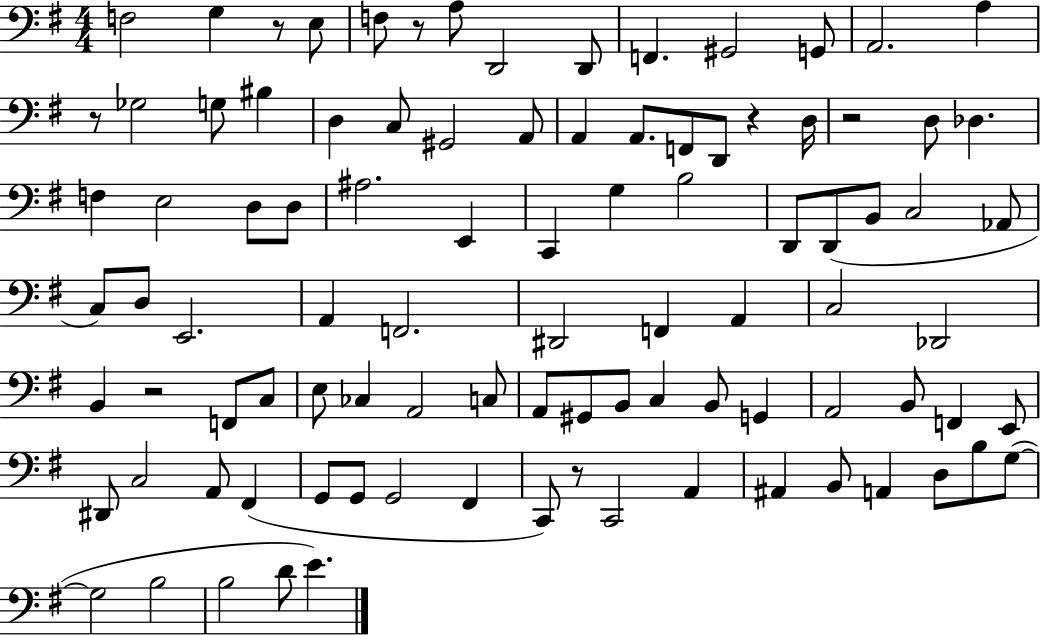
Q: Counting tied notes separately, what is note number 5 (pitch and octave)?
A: A3